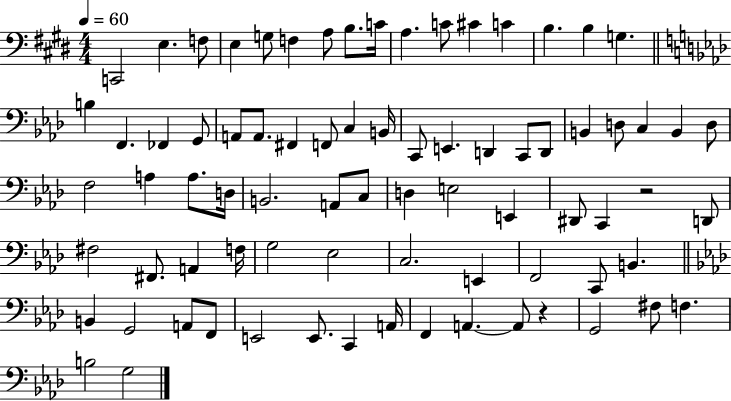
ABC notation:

X:1
T:
M:4/4
L:1/8
Q:1/4=60
K:E clef=bass
=C,,4 E,3 =F, | E,2 =G, =F,2 A, B,3/2 =C/2 | A,3 =C ^C2 =C2 | B,3 B,2 =G,3 ||
K:Ab clef=bass
=B,2 F,,3 _F,,2 G,, | =A,, =A,,3/2 ^F,,2 =F,, C,2 =B,,/2 | C,, =E,,3 =D,,2 C,, =D,, | =B,,2 =D, C,2 =B,,2 =D, |
F,4 =A,2 =A,3/2 =D,/2 | =B,,6 =A,, C, | =D,2 =E,4 =E,,2 | ^D,, C,,2 z4 =D,, |
^F,4 ^F,,3/2 =A,,2 =F,/2 | G,4 E,4 | C,6 =E,,2 | F,,4 C,, =B,,3 ||
K:Ab clef=bass
=B,,2 G,,4 =A,, F,, | =E,,4 =E,,3/2 C,,2 =A,,/2 | F,,2 =A,,3- =A,, z2 | G,,4 ^F, =F,3 |
=B,4 G,4 |]